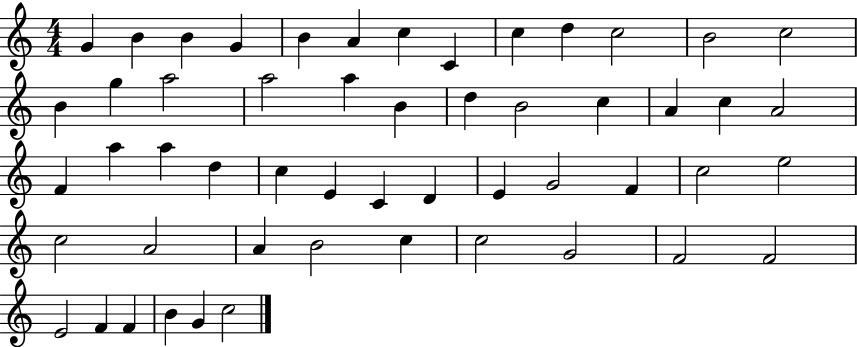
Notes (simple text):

G4/q B4/q B4/q G4/q B4/q A4/q C5/q C4/q C5/q D5/q C5/h B4/h C5/h B4/q G5/q A5/h A5/h A5/q B4/q D5/q B4/h C5/q A4/q C5/q A4/h F4/q A5/q A5/q D5/q C5/q E4/q C4/q D4/q E4/q G4/h F4/q C5/h E5/h C5/h A4/h A4/q B4/h C5/q C5/h G4/h F4/h F4/h E4/h F4/q F4/q B4/q G4/q C5/h